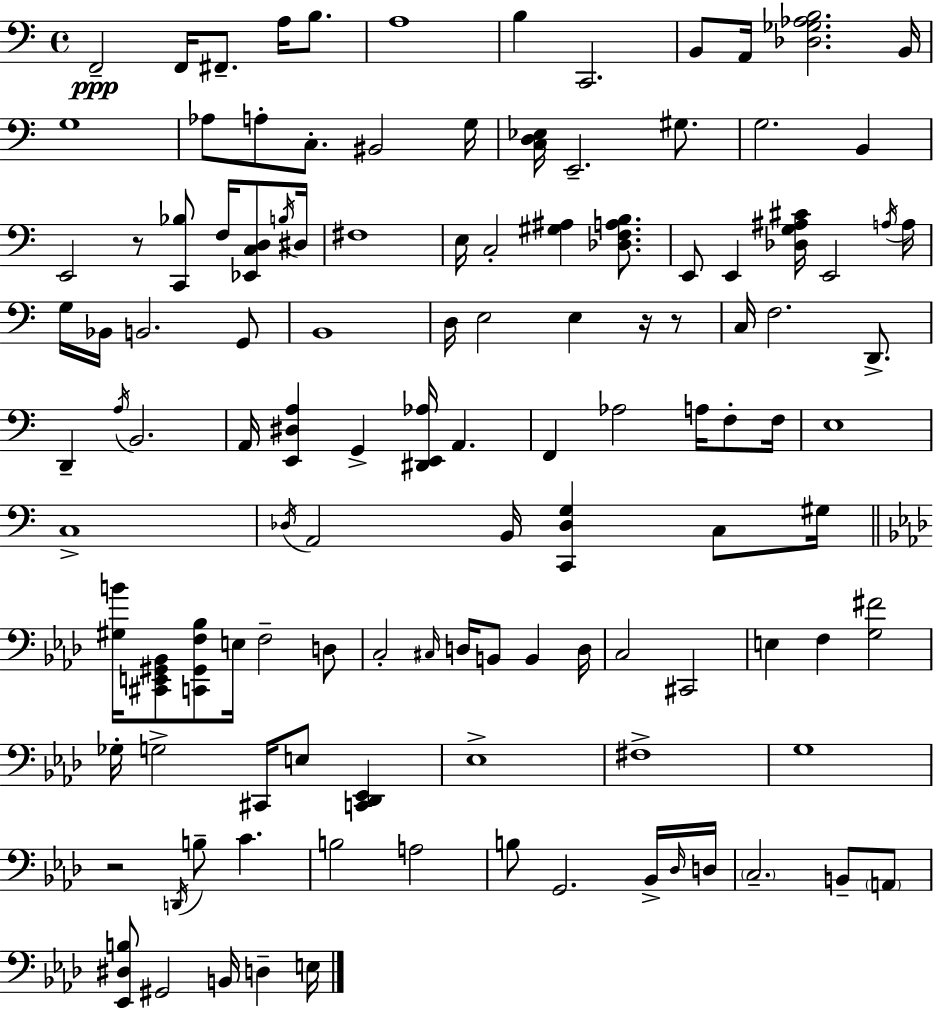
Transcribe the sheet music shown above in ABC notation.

X:1
T:
M:C
L:1/8
K:C clef=bass
!ppp!!tenuto!F,,4 F,,/2 !tenuto!^F,,3/2 A,/2 B,3/2 | A,8 | B,2 C,,6 | B,, A,,/2 [_D,_G,_A,B,]6 B,,/2 |
G,8 | _A, .=A, .C,3/2 ^B,,4 G,/2 | [C,D,_E,]/2 !tenuto!=E,,6 ^G,3/2 | G,6 B,,2 |
E,,4 z [C,,_B,] F,/2 [_E,,C,D,] {/=B,/2} ^D,/2 | ^F,8 | E,/2 .C,4 [^G,^A,]2 [_D,F,=A,B,]3/2 | E,, E,,2 [_D,G,^A,^C]/2 E,,4 {/=A,/2} =A,/2 |
G,/2 _B,,/2 =B,,6 G,, | B,,8 | D,/2 E,4 E,2 z/2 z | C,/2 F,6 !accent!D,,3/2 |
!tenuto!D,,2 {/A,/2} B,,6 | A,,/2 [E,,^D,A,]2 !accent!G,,2 [^D,,E,,_A,]/2 =A,,3 | F,,2 _A,4 =A,/2 .F, F,/2 | E,8 |
!accent!C,8 | {/_D,/2} A,,4 B,,/2 [C,,_D,G,]2 C, ^G,/2 ||
K:Ab clef=bass
[^G,=B]/2 [^C,,=E,,^G,,_B,,] [=C,,^G,,F,_B,] =E,/2 !tenuto!F,4 =D, | .C,4 {^C,/2} =D,/2 =B,, =B,,2 =D,/2 | C,4 ^C,,4 | =E,2 F,2 [G,^F]4 |
._G,/2 !accent!=G,4 ^C,,/2 =E, [=C,,D,,_E,,]2 | !accent!E,8 | !accent!^F,8 | G,8 |
z4 {/=D,,/2} !tenuto!=B, C3 | =B,4 =A,4 | =B, G,,6 !accent!_B,,/2 {D,/2} =D,/2 | !tenuto!C,6 !tenuto!=B,, =A,, |
[E,,^D,=B,] ^G,,4 =B,,/2 !tenuto!=D,2 =E,/2 |]